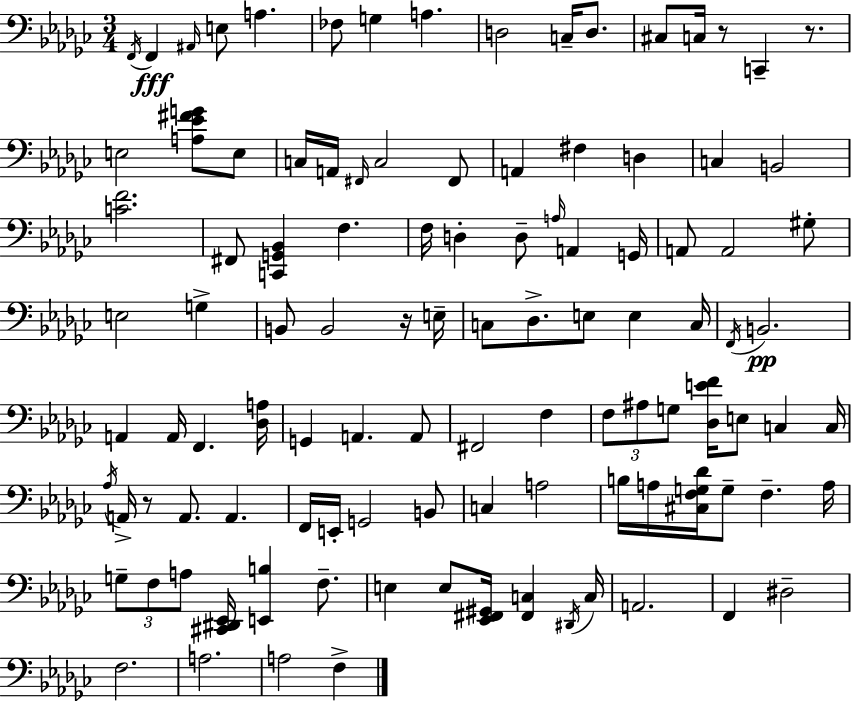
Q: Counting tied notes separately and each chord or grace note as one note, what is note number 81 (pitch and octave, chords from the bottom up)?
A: [C#3,F3,G3,Db4]